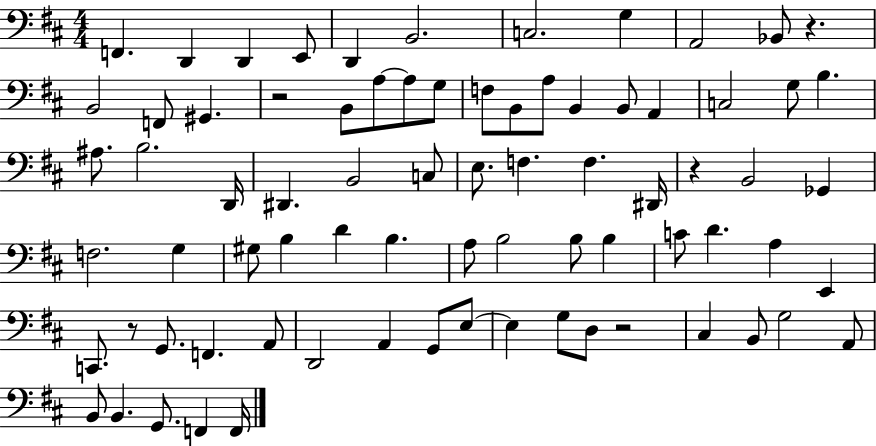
X:1
T:
M:4/4
L:1/8
K:D clef=bass
=F,,3 D,,2 D,,2 E,, | D,,2 B,,6 | =C,6 G,2 | A,,4 _B,, z3 |
B,,4 =F,, ^G,,3 | z4 B,, A,- A, G, | =F, B,, A, B,,2 B,, A,,2 | =C,4 G, B,3 |
^A,3/2 B,6 D,,/2 | ^D,,3 B,,4 =C, | E,3/2 =F,3 =F,3 ^D,,/2 | z2 B,,4 _G,,2 |
=F,6 G,2 | ^G, B,2 D2 B,3 | A, B,4 B, B,2 | =C D3 A,2 E,,2 |
=C,,3/2 z G,,3/2 =F,,3 A,, | D,,4 A,,2 G,, E,- | E,2 G, D, z4 | C,2 B,, G,4 A,, |
B,, B,,3 G,,3/2 =F,,2 =F,,/2 |]